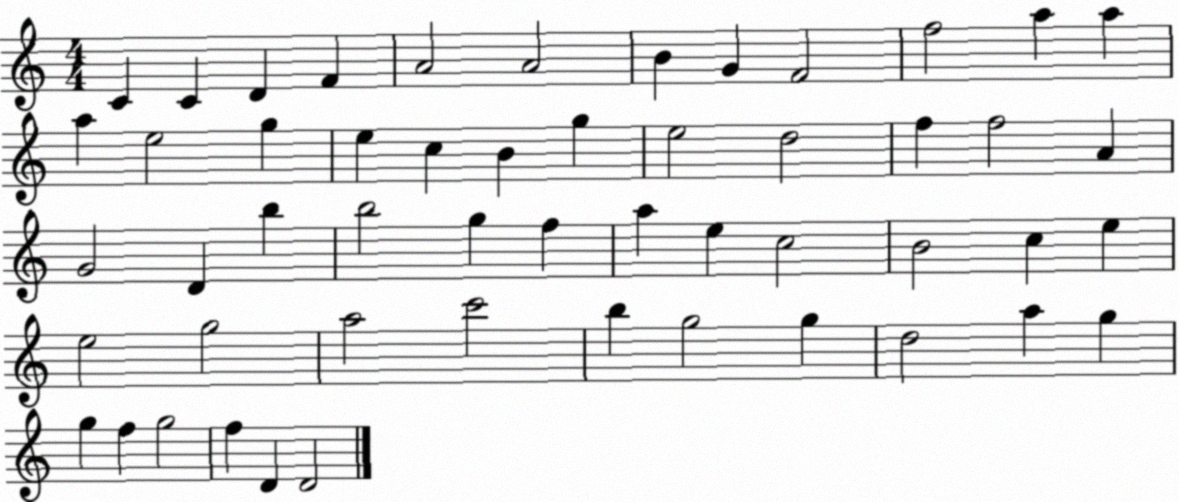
X:1
T:
M:4/4
L:1/8
K:C
C2 C2 D2 F2 | A4 A4 | B2 G2 F4 | f4 a2 a2 |
a2 e4 g2 | e2 c2 B2 g2 | e4 d4 | f2 f4 A2 |
G4 D2 b2 | b4 g2 f2 | a2 e2 c4 | B4 c2 e2 |
e4 g4 | a4 c'4 | b2 g4 g2 | d4 a2 g2 |
g2 f2 g4 | f2 D2 D4 |]